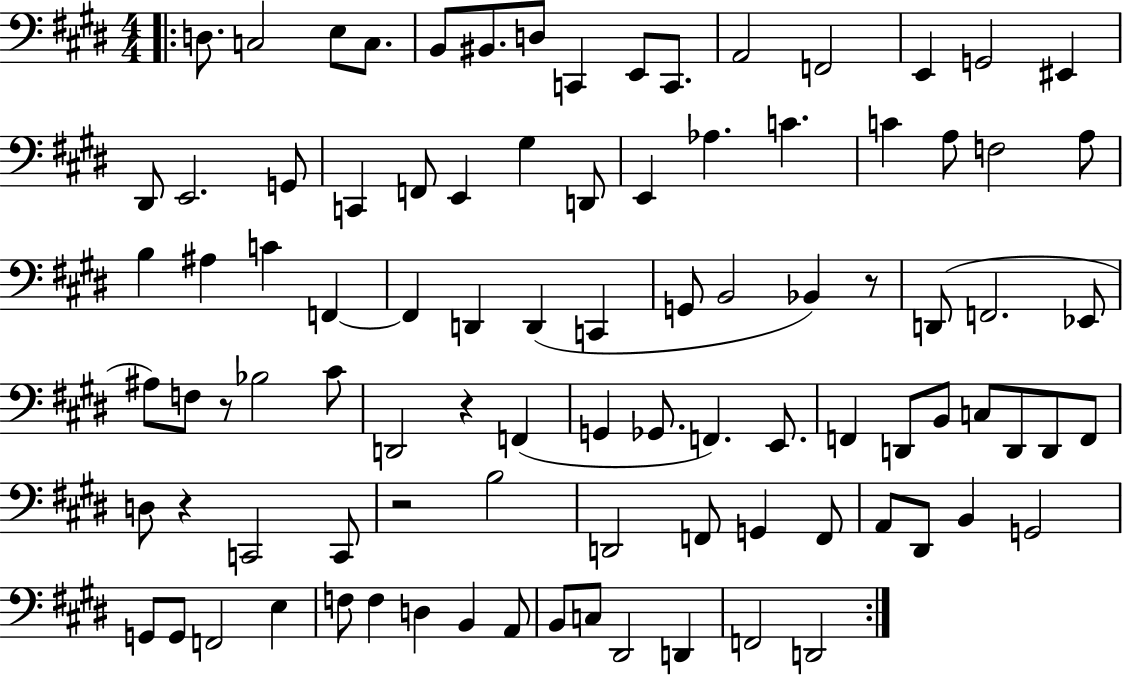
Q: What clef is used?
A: bass